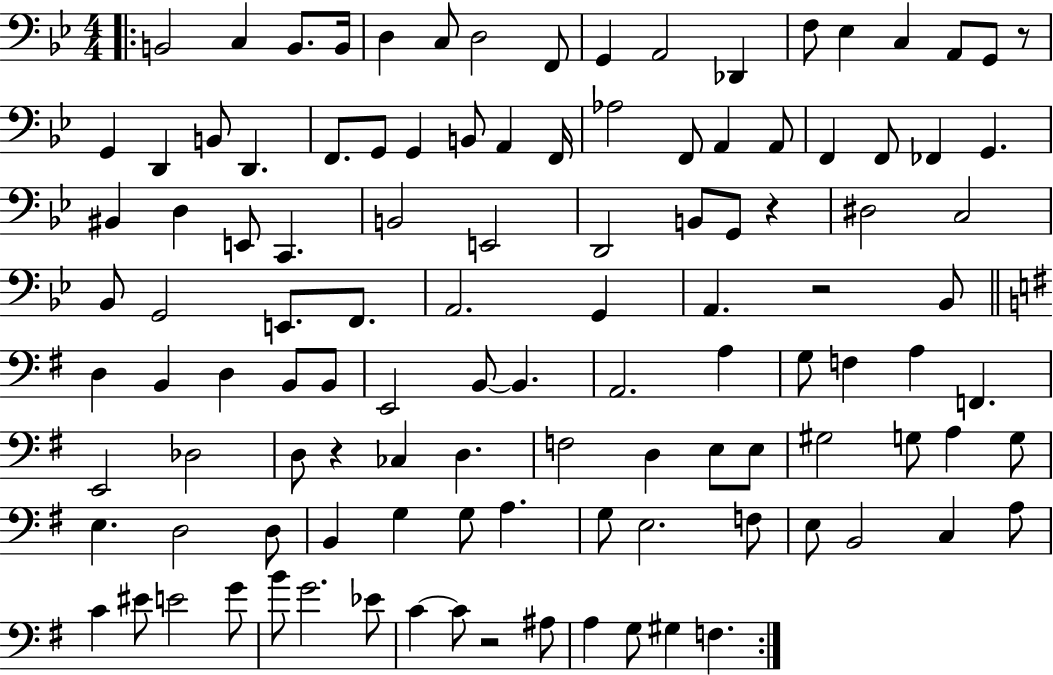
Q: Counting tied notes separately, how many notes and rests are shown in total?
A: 113